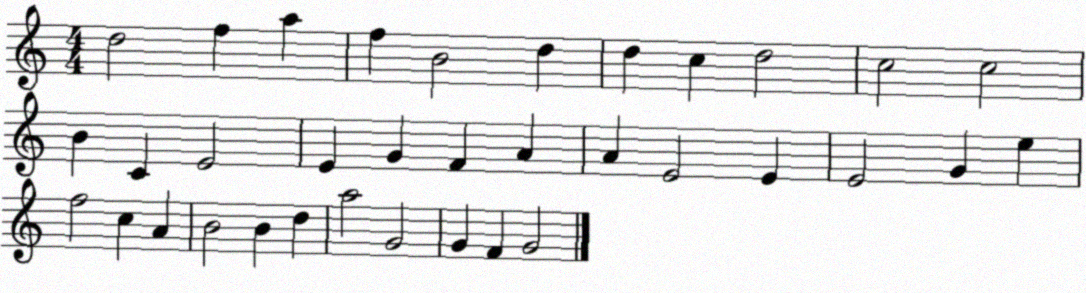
X:1
T:
M:4/4
L:1/8
K:C
d4 f2 a2 | f2 B4 d2 | d2 c2 d4 | c4 c4 |
B2 C2 E4 | E2 G2 F2 A2 | A2 E4 E2 | E4 G2 e2 |
f4 c2 A2 | B4 B2 d2 | a4 G4 | G2 F2 G4 |]